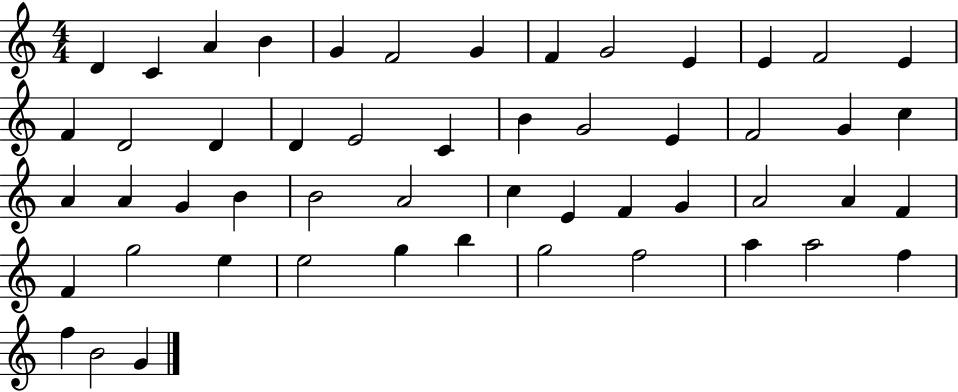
{
  \clef treble
  \numericTimeSignature
  \time 4/4
  \key c \major
  d'4 c'4 a'4 b'4 | g'4 f'2 g'4 | f'4 g'2 e'4 | e'4 f'2 e'4 | \break f'4 d'2 d'4 | d'4 e'2 c'4 | b'4 g'2 e'4 | f'2 g'4 c''4 | \break a'4 a'4 g'4 b'4 | b'2 a'2 | c''4 e'4 f'4 g'4 | a'2 a'4 f'4 | \break f'4 g''2 e''4 | e''2 g''4 b''4 | g''2 f''2 | a''4 a''2 f''4 | \break f''4 b'2 g'4 | \bar "|."
}